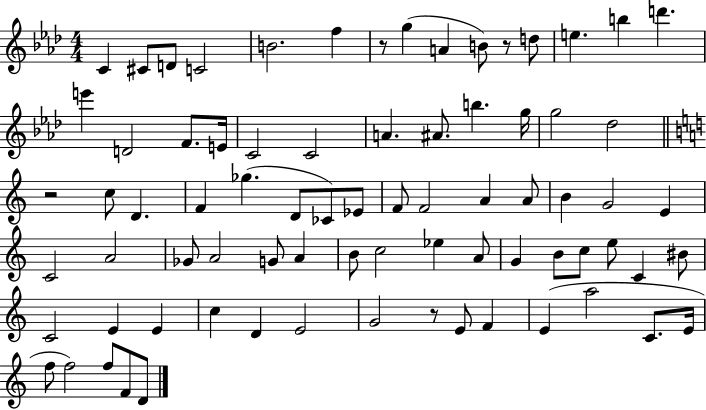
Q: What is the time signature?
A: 4/4